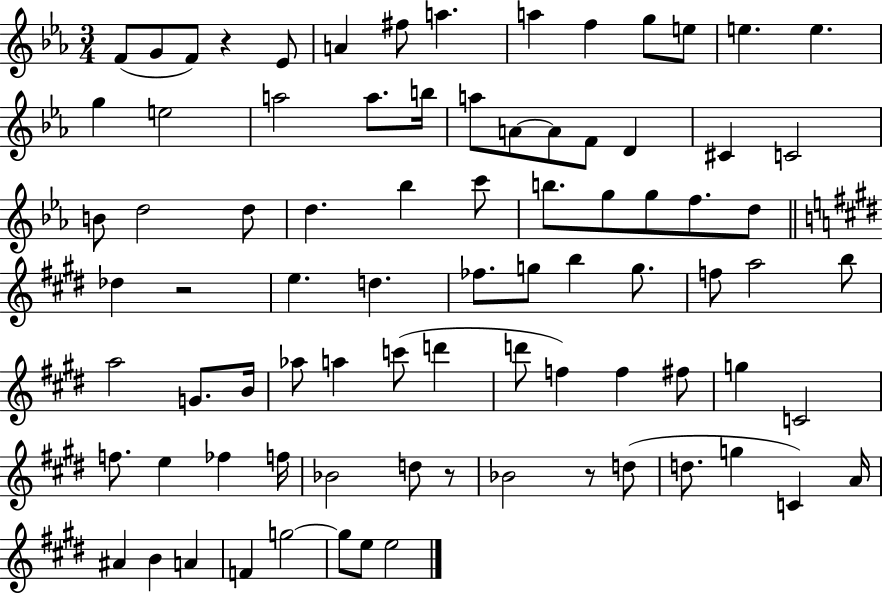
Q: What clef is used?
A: treble